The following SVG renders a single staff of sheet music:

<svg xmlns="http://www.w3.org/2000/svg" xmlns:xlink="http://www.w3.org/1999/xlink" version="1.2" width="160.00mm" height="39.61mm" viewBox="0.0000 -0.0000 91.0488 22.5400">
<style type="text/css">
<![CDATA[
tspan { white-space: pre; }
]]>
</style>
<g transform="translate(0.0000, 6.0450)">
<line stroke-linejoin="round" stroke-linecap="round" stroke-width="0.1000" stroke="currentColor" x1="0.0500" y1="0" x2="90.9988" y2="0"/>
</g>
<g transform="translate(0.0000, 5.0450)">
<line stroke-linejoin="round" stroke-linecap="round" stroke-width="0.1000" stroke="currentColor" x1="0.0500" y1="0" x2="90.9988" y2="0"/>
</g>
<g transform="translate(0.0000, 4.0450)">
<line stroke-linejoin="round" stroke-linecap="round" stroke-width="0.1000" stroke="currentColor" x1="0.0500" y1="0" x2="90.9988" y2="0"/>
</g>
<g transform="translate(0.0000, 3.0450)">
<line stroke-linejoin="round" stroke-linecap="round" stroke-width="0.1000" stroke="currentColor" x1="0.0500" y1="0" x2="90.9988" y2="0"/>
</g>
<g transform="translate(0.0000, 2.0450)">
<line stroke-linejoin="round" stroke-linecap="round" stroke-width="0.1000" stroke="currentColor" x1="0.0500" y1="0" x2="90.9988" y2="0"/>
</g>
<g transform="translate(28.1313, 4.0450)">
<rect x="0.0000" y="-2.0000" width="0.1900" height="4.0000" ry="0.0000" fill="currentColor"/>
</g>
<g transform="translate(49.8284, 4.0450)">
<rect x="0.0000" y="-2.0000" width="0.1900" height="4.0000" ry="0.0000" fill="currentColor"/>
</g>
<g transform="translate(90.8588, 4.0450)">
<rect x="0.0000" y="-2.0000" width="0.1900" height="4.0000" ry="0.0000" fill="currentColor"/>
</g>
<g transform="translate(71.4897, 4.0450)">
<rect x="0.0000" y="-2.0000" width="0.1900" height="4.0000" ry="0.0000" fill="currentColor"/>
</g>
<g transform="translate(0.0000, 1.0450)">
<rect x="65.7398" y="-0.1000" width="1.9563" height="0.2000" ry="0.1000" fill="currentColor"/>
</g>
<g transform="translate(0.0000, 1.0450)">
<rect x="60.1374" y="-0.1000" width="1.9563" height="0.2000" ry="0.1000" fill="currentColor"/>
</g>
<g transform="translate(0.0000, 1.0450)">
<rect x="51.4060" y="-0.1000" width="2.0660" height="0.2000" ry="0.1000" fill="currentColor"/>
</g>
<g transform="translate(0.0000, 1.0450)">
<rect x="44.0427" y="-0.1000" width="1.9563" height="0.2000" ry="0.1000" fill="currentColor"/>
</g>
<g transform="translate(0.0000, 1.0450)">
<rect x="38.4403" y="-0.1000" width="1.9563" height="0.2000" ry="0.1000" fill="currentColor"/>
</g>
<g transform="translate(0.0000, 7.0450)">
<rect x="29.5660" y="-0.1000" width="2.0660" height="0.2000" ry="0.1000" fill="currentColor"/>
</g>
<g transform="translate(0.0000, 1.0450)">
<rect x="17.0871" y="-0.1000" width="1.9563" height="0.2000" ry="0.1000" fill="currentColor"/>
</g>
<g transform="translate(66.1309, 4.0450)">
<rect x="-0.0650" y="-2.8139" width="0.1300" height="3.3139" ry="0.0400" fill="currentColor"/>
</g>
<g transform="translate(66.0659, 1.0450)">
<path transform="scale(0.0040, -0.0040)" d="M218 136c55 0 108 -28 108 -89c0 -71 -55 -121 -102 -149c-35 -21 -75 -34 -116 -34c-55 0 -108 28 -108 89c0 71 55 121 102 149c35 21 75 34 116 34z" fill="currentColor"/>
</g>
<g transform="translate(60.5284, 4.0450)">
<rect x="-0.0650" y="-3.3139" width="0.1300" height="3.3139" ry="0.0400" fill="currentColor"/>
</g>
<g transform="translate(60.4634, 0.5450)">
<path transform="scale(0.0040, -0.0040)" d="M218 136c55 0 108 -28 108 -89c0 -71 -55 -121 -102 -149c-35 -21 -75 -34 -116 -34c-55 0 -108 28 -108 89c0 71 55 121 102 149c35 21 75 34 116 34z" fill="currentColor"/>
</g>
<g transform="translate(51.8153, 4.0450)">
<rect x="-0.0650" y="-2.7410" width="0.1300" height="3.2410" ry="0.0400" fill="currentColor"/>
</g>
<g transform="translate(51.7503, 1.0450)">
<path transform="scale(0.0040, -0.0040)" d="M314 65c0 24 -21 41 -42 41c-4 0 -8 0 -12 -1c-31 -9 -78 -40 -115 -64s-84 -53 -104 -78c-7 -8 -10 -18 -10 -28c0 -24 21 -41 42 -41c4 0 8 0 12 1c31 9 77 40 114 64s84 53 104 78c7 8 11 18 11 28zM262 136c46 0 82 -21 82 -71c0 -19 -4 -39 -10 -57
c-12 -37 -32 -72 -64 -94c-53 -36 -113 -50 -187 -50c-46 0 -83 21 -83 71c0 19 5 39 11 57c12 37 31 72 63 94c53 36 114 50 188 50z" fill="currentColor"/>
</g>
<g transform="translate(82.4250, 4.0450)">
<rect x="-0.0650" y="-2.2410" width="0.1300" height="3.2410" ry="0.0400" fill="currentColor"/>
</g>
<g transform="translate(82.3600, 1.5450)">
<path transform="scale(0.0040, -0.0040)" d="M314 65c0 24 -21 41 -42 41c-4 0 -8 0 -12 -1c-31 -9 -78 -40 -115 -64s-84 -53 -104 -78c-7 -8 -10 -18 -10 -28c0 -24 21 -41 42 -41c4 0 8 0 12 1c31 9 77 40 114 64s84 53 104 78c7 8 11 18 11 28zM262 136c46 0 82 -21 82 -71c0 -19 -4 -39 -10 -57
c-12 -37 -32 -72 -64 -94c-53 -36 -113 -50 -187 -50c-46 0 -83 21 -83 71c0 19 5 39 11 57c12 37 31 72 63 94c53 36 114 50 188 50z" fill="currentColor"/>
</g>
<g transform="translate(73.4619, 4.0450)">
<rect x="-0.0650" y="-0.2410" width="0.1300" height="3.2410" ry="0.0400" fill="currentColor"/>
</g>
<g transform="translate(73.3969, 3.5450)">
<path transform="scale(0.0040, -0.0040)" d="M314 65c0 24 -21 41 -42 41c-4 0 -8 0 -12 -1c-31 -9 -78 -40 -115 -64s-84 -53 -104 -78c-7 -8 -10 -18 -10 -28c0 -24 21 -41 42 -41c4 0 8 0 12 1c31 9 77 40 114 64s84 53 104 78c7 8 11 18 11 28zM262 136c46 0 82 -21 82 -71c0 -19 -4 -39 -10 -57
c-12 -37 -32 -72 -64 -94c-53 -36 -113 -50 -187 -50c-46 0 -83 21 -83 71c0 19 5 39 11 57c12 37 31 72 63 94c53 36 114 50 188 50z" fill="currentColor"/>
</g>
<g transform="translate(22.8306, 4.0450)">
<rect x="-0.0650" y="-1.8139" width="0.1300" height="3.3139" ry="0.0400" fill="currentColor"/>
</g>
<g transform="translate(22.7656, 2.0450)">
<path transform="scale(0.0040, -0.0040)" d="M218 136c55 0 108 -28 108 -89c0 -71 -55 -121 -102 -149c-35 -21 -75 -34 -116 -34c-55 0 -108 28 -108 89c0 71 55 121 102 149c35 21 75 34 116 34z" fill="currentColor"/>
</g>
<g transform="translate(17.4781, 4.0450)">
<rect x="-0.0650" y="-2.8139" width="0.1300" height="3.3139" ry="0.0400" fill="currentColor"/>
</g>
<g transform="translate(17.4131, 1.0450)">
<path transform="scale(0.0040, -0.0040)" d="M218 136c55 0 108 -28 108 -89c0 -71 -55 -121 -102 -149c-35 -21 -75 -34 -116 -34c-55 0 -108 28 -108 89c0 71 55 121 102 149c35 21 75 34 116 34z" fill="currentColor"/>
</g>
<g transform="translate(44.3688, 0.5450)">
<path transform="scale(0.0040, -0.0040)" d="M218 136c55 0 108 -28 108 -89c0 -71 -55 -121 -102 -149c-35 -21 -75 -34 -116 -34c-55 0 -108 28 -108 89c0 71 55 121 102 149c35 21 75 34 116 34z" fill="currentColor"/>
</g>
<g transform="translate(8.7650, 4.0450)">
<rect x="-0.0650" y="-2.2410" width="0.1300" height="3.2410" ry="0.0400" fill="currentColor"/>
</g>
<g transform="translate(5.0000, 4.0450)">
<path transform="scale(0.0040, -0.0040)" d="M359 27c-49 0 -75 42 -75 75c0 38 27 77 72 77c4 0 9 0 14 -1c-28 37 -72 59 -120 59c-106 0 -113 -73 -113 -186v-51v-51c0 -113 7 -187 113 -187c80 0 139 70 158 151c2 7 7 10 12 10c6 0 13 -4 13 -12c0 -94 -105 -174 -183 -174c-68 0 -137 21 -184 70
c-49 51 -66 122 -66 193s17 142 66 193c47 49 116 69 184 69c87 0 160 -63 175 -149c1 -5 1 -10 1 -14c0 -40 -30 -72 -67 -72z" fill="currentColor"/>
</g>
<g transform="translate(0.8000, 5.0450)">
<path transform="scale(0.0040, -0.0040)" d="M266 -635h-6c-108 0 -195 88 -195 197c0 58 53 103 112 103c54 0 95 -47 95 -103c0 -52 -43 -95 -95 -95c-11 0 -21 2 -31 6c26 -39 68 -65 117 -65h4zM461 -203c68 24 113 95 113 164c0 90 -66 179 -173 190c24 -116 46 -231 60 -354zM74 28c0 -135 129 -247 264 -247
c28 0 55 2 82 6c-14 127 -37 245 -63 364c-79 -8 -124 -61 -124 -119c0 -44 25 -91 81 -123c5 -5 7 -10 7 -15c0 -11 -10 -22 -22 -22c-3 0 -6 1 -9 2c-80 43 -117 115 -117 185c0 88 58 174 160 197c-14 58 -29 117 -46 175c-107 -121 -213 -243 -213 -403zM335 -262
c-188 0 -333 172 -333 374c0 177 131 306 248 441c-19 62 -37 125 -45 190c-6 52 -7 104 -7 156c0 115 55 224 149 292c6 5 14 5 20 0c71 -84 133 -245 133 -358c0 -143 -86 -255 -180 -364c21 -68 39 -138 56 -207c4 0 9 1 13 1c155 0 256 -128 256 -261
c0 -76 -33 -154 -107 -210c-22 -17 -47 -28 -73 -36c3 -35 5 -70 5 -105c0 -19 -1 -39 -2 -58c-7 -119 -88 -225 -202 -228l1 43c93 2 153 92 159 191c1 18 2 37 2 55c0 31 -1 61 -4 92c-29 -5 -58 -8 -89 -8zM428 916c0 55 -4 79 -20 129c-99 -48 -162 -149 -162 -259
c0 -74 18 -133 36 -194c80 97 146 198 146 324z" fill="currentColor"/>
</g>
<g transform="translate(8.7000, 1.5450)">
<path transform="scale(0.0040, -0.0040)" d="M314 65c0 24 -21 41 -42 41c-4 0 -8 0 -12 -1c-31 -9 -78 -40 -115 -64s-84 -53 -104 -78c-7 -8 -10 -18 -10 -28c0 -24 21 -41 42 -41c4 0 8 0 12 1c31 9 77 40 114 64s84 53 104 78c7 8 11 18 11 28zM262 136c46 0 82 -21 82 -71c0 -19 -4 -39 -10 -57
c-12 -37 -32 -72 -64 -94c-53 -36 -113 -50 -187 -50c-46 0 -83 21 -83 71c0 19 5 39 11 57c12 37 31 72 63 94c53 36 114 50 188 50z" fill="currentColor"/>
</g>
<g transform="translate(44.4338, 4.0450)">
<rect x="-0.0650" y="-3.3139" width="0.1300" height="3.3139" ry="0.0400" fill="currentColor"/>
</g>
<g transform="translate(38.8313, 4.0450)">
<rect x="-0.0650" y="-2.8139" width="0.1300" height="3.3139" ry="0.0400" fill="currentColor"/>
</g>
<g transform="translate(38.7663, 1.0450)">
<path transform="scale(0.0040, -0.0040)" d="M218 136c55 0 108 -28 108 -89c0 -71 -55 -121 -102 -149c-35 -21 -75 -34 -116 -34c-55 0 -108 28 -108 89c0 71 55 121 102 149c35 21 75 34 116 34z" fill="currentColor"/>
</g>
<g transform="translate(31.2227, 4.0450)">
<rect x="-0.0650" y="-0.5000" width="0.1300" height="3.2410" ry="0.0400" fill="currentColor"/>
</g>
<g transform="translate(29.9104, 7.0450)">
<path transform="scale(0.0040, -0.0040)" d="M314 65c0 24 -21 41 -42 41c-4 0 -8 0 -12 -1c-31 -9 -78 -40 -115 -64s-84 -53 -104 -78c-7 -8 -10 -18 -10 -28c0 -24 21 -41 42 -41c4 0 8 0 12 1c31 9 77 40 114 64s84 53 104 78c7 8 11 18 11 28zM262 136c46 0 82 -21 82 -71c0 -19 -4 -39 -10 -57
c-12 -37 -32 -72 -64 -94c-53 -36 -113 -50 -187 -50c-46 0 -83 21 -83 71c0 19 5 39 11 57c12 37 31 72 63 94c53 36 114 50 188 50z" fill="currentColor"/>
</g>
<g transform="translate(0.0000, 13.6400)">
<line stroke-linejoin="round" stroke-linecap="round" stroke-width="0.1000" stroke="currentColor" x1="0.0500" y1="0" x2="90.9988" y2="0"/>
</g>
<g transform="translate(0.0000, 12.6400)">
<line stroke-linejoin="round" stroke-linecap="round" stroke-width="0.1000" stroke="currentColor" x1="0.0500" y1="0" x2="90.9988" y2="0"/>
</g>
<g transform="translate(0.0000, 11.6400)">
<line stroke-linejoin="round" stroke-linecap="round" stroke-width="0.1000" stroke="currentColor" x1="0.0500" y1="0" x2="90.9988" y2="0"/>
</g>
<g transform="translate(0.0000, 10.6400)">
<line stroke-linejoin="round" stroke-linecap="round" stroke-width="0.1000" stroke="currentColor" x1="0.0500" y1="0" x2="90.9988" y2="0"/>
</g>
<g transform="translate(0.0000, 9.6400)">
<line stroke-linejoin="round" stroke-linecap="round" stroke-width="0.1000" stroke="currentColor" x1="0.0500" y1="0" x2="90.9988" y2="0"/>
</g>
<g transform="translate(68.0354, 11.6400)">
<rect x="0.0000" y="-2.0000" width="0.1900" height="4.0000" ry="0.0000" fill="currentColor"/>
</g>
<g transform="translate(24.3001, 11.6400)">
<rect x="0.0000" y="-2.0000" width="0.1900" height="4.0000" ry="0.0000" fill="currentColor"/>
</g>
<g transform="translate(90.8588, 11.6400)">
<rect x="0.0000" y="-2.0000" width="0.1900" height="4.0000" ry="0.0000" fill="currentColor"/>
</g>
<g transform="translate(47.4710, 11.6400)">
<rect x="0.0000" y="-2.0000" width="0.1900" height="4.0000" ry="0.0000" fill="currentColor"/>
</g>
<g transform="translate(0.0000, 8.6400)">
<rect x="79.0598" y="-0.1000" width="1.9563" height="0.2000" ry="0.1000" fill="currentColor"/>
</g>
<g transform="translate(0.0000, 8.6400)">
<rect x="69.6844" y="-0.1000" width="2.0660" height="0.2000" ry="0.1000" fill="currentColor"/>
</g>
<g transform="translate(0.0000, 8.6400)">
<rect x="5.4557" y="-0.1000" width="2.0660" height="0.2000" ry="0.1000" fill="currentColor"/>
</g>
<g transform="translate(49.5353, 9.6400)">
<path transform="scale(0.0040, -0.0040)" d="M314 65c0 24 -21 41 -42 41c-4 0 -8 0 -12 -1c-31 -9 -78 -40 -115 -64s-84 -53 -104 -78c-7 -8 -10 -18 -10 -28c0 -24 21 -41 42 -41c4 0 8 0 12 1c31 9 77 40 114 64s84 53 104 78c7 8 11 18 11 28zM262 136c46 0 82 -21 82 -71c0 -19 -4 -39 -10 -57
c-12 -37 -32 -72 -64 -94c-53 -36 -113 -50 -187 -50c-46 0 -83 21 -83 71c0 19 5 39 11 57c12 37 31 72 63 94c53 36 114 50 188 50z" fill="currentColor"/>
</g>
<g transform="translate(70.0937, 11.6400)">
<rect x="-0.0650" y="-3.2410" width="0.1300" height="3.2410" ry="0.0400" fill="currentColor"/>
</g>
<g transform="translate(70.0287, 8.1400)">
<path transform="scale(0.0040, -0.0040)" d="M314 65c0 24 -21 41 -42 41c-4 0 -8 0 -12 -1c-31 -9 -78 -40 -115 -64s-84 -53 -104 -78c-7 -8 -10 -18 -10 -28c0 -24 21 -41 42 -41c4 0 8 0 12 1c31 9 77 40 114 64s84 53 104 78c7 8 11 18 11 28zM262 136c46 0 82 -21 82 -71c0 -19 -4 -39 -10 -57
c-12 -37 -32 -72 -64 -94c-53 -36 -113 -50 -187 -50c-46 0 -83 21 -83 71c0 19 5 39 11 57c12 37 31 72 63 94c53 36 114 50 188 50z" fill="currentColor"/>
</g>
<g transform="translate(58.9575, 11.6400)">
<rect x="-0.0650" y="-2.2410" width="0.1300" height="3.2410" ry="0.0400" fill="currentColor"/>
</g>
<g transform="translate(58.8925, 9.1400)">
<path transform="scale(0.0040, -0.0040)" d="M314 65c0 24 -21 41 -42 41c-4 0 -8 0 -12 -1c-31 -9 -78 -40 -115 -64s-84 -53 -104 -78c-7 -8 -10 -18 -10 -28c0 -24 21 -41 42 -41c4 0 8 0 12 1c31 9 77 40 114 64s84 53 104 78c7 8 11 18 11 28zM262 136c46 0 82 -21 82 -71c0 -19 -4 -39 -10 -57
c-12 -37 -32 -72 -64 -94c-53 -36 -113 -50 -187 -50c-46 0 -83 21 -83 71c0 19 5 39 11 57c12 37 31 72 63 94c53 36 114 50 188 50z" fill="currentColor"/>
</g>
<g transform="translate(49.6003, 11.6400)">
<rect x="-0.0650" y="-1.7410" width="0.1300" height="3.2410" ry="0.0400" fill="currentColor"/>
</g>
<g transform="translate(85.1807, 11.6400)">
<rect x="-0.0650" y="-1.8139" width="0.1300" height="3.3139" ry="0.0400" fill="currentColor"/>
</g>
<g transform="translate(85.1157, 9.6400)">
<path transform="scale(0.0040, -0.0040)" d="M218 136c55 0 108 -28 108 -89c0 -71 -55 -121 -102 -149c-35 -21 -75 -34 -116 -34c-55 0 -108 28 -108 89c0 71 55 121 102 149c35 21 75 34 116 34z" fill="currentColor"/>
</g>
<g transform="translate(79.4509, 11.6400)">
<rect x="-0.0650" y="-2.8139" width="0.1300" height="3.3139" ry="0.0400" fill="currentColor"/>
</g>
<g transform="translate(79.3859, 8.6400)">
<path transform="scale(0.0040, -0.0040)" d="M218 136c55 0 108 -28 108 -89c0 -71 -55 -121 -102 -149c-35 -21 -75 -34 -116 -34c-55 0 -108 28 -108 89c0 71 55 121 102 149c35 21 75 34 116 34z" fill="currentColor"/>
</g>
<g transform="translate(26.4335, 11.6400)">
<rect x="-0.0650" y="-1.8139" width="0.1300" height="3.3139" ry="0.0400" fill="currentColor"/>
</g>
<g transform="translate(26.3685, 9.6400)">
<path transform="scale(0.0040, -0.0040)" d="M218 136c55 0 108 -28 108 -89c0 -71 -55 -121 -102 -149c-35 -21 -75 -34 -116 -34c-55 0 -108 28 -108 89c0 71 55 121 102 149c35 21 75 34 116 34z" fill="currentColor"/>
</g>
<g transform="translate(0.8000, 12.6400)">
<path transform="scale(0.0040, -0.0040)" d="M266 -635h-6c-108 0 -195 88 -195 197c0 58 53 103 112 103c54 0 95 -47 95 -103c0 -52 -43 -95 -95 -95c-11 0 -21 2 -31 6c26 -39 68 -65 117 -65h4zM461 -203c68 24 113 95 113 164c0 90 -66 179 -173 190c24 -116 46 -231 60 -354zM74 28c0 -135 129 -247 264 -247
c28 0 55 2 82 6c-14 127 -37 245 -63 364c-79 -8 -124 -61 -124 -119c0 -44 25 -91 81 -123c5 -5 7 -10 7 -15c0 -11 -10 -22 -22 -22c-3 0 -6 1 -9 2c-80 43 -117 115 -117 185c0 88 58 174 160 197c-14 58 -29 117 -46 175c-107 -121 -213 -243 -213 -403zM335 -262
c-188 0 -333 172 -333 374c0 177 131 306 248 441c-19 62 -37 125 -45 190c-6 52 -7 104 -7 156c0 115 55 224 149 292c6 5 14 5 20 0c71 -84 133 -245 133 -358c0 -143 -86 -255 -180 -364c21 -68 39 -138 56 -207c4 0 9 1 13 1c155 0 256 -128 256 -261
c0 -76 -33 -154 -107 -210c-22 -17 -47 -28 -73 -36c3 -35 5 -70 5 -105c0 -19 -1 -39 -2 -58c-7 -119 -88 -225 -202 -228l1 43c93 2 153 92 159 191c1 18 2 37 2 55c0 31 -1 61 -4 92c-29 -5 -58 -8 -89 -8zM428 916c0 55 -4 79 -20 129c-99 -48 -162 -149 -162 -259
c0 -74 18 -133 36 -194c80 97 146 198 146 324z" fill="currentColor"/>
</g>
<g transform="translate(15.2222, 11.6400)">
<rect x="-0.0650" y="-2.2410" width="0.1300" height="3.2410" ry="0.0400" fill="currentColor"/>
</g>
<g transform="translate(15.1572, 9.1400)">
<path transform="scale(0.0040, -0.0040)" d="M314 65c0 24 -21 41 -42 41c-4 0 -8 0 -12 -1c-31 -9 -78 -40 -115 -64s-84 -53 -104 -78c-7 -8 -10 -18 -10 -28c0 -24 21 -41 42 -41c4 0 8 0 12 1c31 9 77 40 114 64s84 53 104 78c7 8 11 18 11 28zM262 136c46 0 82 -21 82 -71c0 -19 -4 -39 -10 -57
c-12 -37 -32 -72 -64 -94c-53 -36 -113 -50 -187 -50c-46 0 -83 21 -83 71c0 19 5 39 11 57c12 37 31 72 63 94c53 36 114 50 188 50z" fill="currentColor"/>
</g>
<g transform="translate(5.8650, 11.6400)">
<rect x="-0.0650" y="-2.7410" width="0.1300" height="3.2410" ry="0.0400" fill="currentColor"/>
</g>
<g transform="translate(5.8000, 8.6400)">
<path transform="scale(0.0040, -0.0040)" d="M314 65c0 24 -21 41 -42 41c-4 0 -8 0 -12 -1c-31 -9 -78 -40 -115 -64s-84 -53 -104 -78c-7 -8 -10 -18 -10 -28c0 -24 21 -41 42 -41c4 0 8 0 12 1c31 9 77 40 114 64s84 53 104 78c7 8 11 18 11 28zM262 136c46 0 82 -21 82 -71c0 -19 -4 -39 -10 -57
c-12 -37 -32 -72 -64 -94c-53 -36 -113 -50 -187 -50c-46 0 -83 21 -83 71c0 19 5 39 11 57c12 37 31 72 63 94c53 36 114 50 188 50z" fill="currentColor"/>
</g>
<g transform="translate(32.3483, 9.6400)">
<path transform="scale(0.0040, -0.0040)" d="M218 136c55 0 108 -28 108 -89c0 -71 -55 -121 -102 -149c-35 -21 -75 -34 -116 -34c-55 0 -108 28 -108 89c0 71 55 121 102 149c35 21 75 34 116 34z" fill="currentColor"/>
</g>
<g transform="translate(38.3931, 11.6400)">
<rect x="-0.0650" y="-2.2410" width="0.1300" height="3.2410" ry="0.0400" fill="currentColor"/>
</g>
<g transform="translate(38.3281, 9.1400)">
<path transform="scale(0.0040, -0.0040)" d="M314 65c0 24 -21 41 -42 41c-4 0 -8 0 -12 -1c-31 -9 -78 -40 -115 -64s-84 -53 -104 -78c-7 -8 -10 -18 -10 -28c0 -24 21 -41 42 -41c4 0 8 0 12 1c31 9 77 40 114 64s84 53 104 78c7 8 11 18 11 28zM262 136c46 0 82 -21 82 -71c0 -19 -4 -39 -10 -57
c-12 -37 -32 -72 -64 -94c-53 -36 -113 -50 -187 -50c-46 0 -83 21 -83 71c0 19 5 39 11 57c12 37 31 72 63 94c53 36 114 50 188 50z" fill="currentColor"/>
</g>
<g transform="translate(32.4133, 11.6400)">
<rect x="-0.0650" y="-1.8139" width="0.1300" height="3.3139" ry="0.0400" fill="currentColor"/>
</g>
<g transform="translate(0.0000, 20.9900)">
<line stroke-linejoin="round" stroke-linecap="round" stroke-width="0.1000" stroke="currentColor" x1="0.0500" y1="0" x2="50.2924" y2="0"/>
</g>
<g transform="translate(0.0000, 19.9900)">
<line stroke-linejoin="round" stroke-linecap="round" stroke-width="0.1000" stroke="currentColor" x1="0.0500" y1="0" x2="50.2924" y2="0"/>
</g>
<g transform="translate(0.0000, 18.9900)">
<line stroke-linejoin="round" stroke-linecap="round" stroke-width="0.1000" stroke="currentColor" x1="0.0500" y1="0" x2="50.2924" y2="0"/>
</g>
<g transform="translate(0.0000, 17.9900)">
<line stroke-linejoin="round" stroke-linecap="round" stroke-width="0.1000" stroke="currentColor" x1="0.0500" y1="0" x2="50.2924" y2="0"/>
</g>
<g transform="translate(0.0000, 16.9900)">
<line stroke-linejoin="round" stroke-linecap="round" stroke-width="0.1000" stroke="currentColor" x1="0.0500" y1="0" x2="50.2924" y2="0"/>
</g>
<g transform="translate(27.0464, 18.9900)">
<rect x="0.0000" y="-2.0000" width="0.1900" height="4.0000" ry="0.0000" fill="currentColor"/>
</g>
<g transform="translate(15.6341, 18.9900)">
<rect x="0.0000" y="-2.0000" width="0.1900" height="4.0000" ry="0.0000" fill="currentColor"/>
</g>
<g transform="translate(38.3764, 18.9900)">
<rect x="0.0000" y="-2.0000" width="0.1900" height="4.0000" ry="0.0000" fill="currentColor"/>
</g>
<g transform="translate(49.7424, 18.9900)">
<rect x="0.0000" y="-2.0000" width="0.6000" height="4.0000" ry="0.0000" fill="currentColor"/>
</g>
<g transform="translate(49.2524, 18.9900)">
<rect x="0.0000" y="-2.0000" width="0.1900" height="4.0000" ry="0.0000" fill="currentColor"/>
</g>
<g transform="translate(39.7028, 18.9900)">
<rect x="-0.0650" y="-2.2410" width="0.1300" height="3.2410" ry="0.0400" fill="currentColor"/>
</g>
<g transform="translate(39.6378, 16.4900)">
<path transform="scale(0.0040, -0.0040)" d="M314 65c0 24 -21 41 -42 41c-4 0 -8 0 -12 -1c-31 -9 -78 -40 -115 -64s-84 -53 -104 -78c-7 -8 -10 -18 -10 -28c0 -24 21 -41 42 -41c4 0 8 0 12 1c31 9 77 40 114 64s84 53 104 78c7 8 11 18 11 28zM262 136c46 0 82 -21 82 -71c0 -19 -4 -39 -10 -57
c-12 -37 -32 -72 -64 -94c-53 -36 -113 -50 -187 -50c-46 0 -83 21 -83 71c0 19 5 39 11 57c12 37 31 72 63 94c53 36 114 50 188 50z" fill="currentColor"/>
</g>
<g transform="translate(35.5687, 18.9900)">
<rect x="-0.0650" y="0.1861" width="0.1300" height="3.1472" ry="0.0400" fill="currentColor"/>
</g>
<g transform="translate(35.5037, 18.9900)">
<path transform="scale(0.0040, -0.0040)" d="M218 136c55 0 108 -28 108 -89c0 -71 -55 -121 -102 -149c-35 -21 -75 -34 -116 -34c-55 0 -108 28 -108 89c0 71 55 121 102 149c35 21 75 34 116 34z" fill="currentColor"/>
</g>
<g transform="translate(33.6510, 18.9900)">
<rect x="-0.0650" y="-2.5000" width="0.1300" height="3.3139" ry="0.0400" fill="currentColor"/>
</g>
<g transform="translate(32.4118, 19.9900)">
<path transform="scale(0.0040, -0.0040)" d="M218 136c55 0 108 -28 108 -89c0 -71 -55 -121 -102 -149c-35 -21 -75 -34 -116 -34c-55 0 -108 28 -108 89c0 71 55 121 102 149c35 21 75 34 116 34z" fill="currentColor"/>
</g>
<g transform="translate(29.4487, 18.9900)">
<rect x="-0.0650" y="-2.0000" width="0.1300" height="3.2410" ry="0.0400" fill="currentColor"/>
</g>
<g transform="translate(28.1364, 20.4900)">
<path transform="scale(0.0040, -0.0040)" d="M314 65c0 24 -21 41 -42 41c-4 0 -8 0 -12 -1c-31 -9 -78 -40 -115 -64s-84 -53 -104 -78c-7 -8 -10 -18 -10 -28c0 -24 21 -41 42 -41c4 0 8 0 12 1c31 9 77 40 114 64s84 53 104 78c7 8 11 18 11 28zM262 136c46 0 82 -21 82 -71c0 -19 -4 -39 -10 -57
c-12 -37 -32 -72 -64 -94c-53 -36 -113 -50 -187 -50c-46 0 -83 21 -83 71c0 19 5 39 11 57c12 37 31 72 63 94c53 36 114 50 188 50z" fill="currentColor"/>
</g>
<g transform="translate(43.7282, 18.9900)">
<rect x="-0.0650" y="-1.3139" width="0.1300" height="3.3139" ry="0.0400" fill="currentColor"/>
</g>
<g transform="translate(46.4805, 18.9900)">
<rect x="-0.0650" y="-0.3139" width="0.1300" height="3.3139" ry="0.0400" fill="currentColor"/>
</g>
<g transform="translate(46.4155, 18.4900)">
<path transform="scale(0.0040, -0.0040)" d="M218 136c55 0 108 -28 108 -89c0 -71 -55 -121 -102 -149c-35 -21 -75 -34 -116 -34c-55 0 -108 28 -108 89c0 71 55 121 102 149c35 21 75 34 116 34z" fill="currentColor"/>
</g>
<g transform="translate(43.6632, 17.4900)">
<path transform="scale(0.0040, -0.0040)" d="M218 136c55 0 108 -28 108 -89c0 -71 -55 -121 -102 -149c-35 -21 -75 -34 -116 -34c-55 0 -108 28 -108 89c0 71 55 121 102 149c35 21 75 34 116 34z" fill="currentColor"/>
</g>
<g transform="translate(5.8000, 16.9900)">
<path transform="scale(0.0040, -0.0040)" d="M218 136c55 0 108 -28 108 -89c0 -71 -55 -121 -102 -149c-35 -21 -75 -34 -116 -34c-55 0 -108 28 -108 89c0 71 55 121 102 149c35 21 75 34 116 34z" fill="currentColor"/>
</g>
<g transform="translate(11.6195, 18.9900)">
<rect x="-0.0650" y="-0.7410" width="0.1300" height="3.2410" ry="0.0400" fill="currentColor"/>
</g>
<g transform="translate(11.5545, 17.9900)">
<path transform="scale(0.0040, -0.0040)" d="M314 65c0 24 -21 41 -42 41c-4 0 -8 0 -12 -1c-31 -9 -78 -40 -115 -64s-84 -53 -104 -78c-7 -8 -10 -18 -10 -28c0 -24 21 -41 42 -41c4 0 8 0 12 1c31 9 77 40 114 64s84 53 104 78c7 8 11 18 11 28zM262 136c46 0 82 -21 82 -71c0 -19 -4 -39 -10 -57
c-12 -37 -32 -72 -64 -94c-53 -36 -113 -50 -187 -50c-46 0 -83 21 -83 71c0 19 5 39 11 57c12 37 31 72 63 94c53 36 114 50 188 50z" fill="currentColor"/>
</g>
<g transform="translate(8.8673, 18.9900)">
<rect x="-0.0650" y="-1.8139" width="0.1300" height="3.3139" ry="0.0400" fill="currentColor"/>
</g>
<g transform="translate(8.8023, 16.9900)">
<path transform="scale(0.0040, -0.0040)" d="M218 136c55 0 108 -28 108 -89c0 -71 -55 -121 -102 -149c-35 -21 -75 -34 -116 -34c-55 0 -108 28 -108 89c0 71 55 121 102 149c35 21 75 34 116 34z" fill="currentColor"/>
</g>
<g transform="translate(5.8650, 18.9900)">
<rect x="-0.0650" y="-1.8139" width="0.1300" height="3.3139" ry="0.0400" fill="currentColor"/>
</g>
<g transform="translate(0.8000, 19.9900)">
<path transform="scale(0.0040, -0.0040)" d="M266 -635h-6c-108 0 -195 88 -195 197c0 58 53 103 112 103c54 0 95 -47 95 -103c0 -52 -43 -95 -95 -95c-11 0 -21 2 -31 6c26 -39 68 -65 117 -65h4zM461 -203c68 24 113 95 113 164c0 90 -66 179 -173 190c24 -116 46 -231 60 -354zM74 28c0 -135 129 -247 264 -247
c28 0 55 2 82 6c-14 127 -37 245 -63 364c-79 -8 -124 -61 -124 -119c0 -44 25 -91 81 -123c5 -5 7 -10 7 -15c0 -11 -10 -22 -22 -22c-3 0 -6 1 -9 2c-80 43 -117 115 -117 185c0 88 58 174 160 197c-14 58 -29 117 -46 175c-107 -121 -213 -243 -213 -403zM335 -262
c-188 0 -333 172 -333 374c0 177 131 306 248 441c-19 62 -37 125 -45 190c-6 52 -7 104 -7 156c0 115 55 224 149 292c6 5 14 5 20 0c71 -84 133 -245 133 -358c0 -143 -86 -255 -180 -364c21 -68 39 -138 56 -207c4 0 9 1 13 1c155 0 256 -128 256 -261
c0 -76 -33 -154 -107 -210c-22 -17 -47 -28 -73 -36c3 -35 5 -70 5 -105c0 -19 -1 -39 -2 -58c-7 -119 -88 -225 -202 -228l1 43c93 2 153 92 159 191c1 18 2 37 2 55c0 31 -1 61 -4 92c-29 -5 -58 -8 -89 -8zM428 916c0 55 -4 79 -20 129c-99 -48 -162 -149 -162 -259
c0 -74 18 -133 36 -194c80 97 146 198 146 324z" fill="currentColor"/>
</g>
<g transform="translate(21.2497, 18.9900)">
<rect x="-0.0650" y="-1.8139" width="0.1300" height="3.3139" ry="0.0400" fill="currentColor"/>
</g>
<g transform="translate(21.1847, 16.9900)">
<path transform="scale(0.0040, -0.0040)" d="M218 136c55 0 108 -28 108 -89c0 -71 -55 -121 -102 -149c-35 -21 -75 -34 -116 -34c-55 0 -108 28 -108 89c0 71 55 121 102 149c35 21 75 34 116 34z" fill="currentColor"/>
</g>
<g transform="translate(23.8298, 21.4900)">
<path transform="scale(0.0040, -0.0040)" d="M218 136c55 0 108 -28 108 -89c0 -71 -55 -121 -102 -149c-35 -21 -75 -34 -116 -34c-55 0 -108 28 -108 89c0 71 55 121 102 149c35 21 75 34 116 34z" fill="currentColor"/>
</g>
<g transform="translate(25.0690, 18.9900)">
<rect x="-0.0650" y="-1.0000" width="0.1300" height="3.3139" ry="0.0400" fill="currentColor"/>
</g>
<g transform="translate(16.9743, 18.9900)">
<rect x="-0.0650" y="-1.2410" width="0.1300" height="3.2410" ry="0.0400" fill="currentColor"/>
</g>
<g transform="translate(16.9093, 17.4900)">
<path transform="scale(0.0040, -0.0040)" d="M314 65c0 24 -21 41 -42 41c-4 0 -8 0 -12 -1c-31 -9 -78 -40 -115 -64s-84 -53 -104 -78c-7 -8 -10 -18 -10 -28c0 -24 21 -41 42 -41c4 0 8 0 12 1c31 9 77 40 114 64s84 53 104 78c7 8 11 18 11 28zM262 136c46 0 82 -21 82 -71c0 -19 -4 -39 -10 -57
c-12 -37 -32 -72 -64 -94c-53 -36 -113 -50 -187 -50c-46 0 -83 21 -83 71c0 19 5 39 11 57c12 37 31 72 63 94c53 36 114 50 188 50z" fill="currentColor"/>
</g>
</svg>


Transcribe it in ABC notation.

X:1
T:
M:C
L:1/8
K:C
g4 a2 f2 | C4 a2 b2 | a4 b2 a2 | c4 g4 |
a4 g4 | f2 f2 g4 | f4 g4 | b4 a2 f2 |
f2 f2 d4 | e4 f2 D2 | F4 G2 B2 | g4 e2 c2 |]